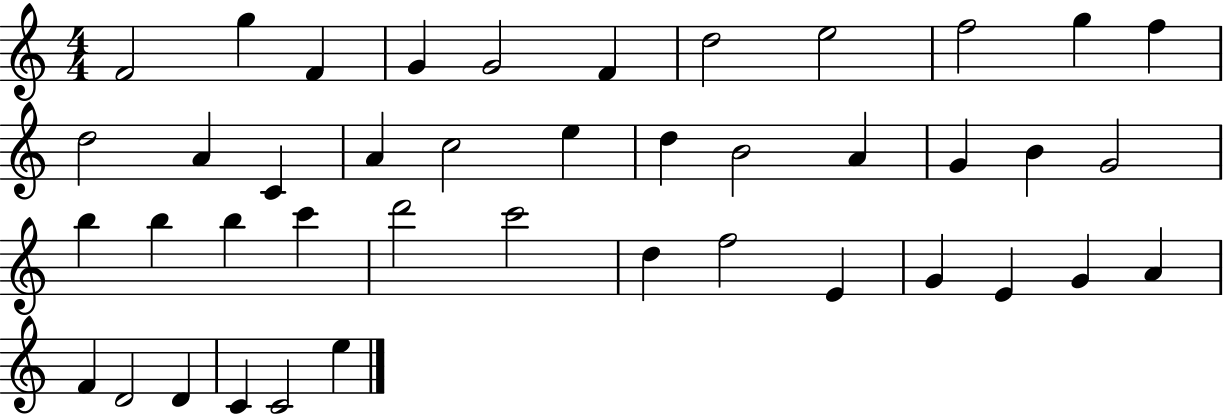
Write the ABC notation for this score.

X:1
T:
M:4/4
L:1/8
K:C
F4 g2 F2 | G2 G4 F2 | d4 e4 | f4 g2 f2 |
d4 A2 C2 | A2 c4 e2 | d2 B4 A2 | G2 B2 G4 |
b2 b2 b2 c'2 | d'4 c'4 | d2 f4 E2 | G2 E2 G2 A2 |
F2 D4 D2 | C2 C4 e2 |]